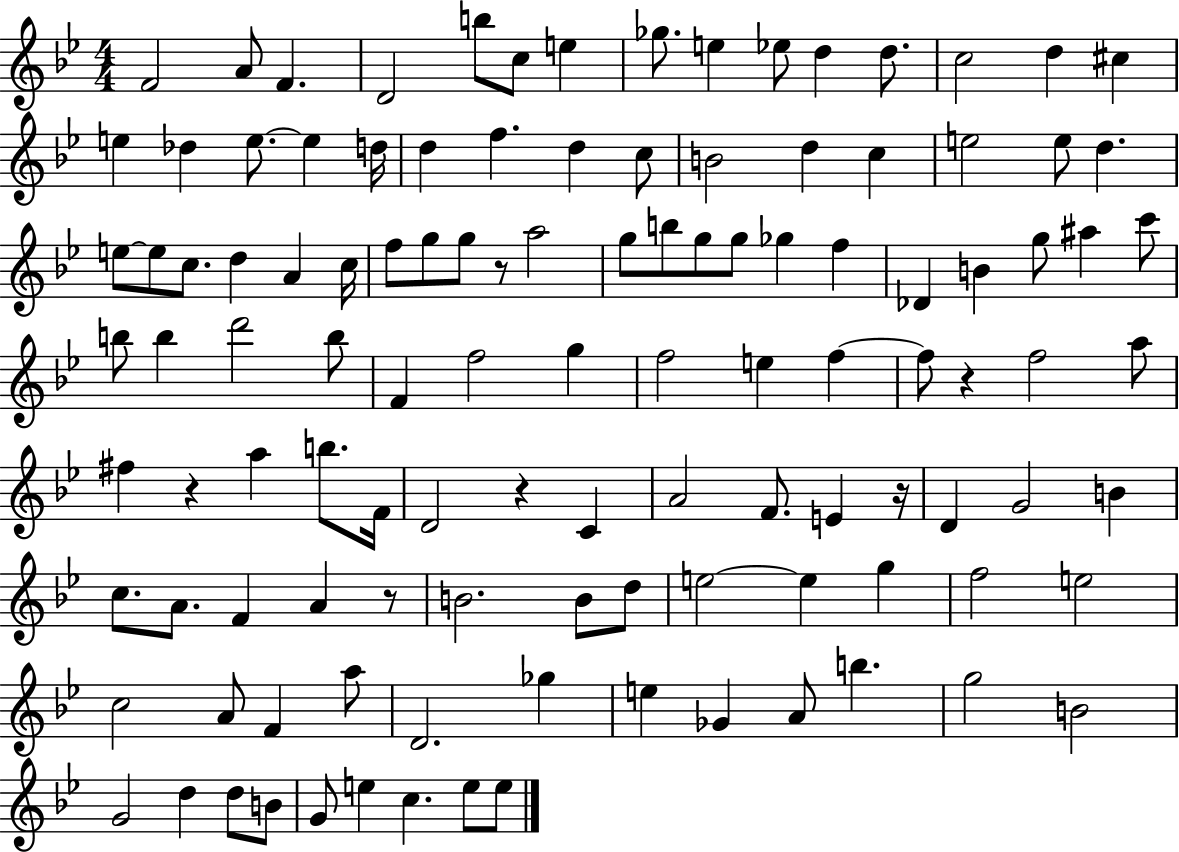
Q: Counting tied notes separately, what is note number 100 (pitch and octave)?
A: B4